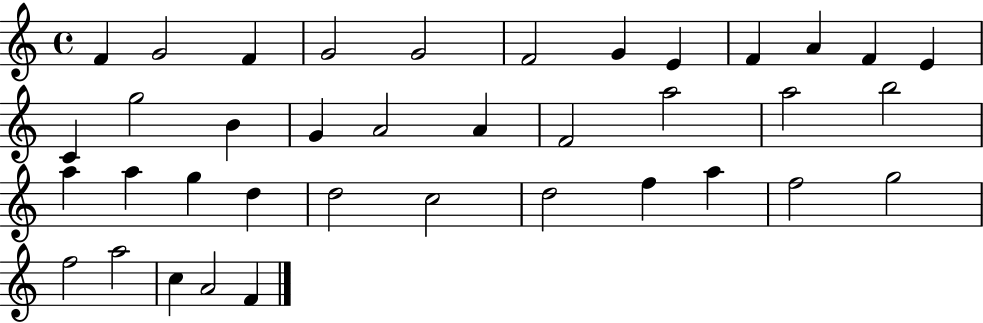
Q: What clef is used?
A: treble